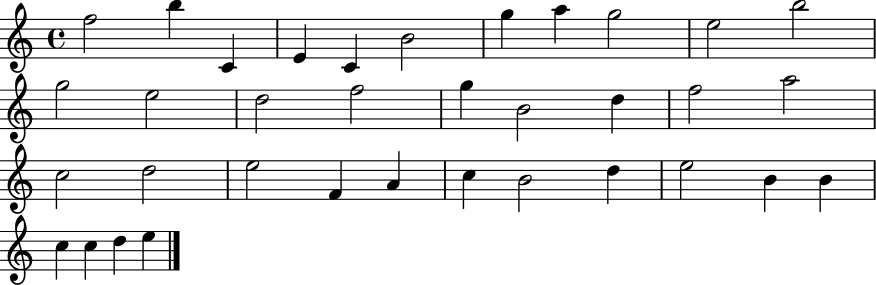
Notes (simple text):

F5/h B5/q C4/q E4/q C4/q B4/h G5/q A5/q G5/h E5/h B5/h G5/h E5/h D5/h F5/h G5/q B4/h D5/q F5/h A5/h C5/h D5/h E5/h F4/q A4/q C5/q B4/h D5/q E5/h B4/q B4/q C5/q C5/q D5/q E5/q